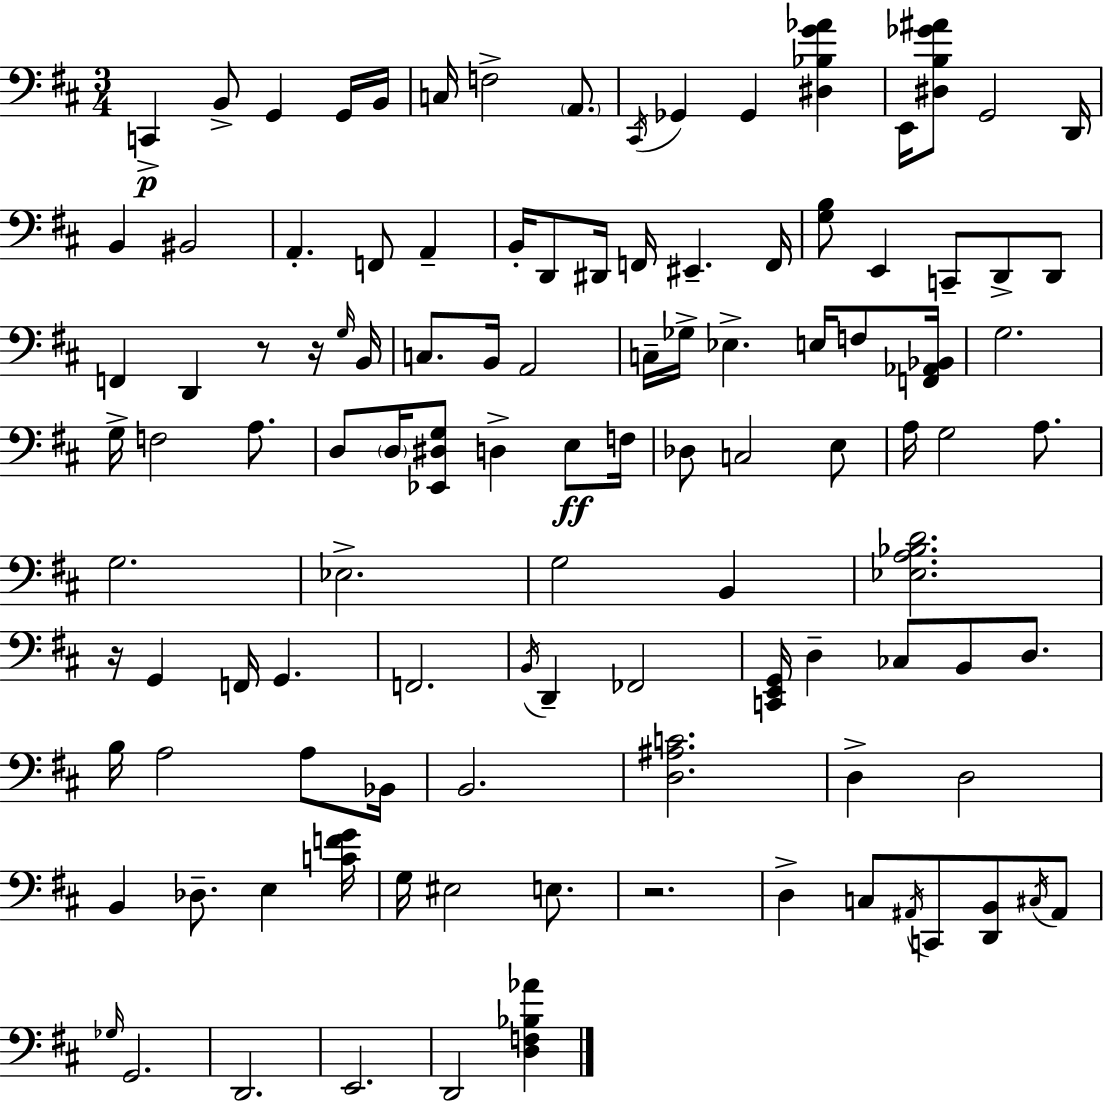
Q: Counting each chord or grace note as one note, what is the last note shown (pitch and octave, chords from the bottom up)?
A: [D3,F3,Bb3,Ab4]